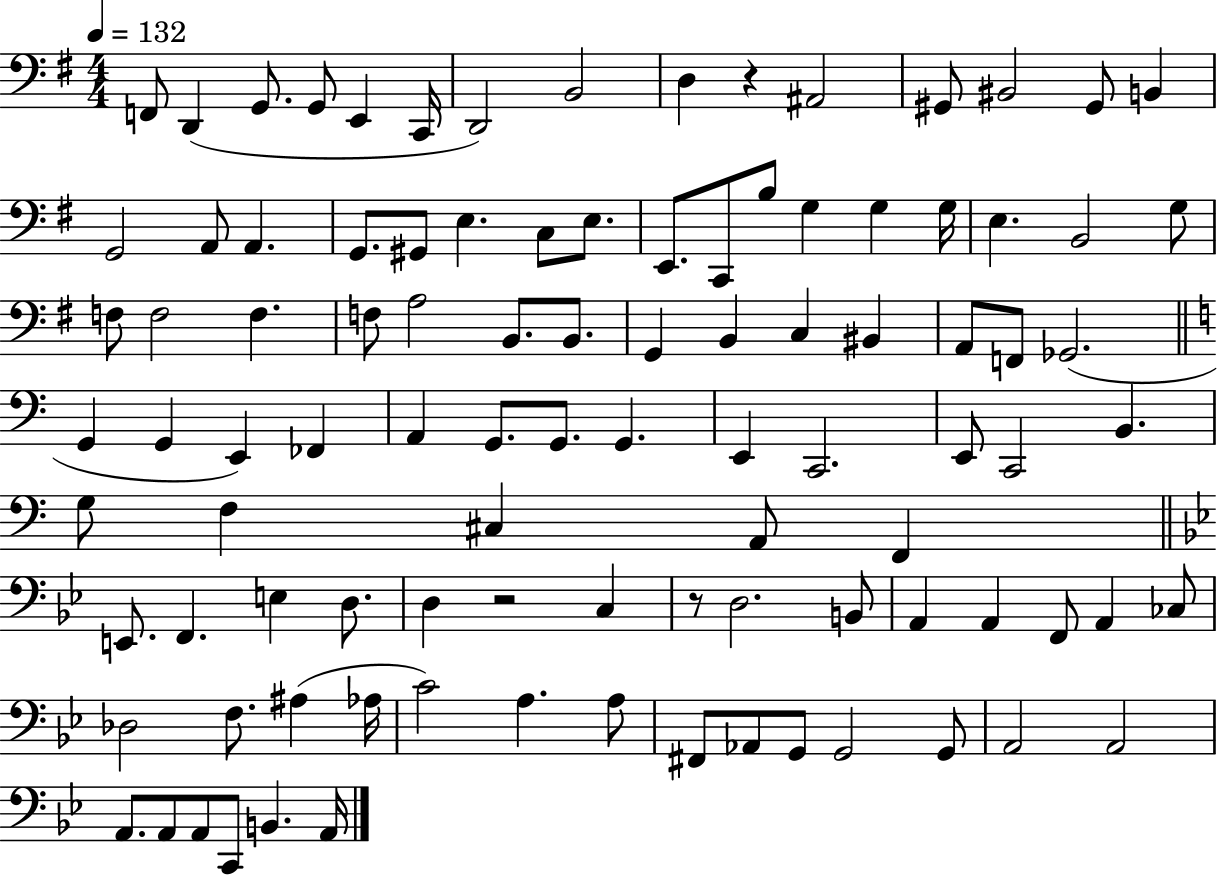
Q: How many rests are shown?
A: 3